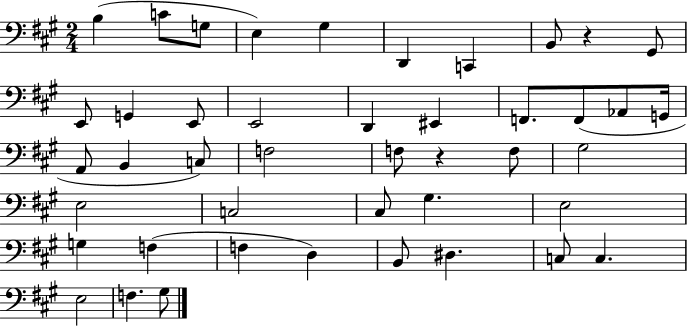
B3/q C4/e G3/e E3/q G#3/q D2/q C2/q B2/e R/q G#2/e E2/e G2/q E2/e E2/h D2/q E#2/q F2/e. F2/e Ab2/e G2/s A2/e B2/q C3/e F3/h F3/e R/q F3/e G#3/h E3/h C3/h C#3/e G#3/q. E3/h G3/q F3/q F3/q D3/q B2/e D#3/q. C3/e C3/q. E3/h F3/q. G#3/e